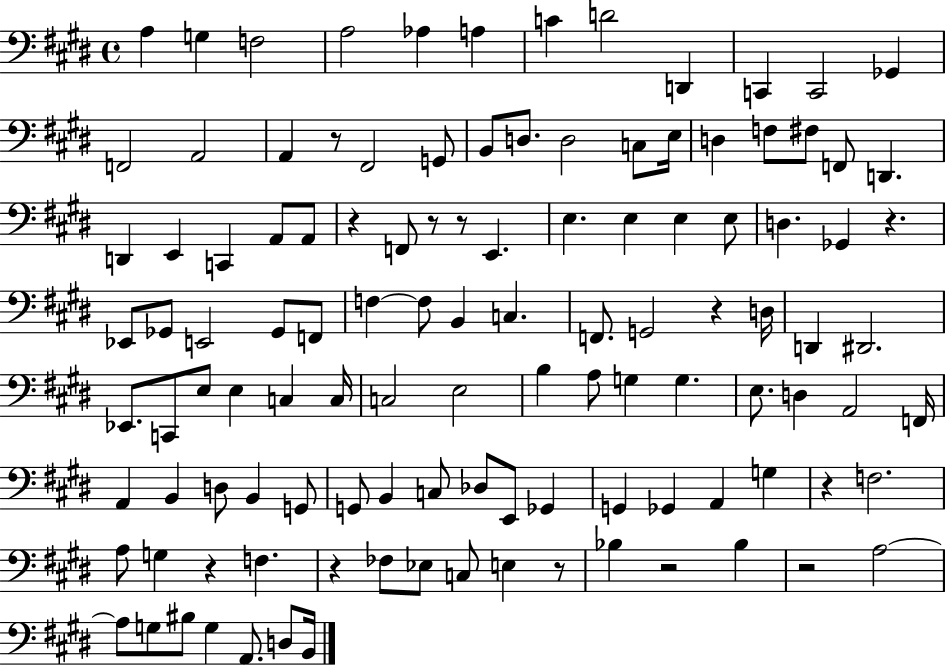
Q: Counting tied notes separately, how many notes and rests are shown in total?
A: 115